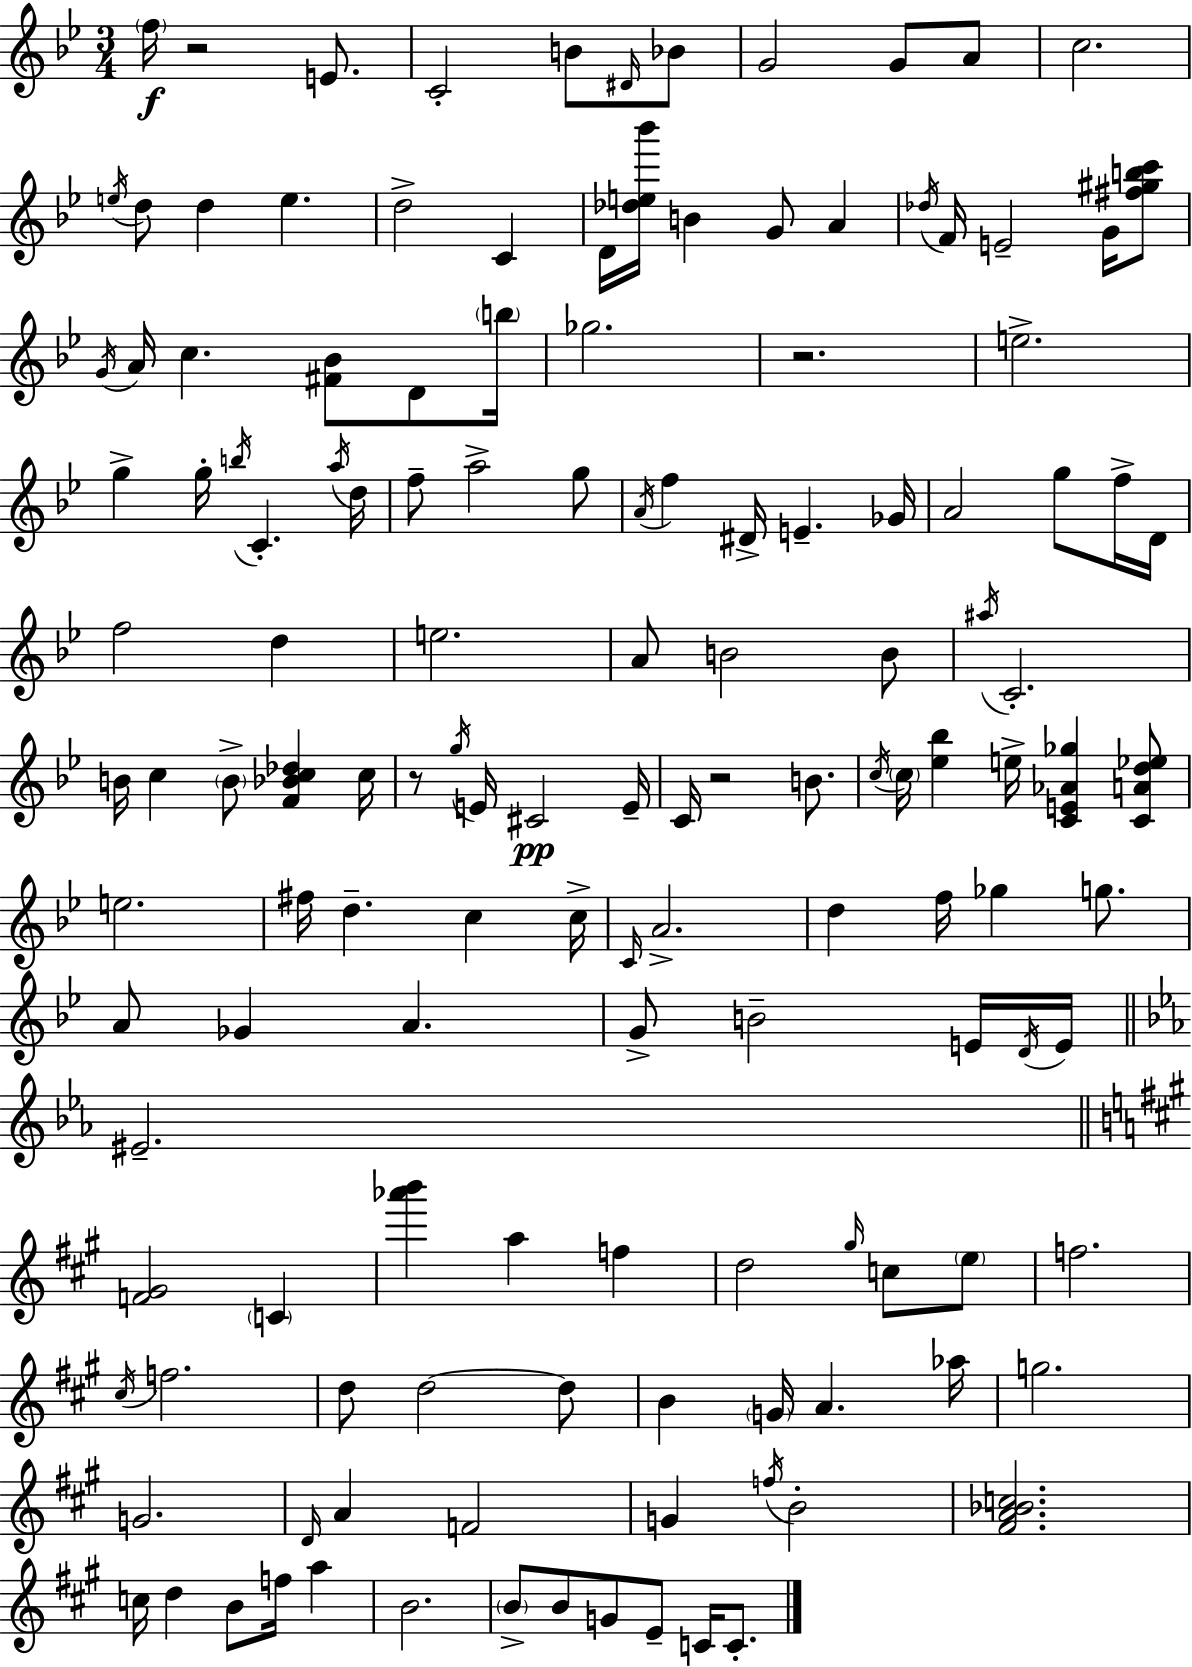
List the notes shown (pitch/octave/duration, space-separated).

F5/s R/h E4/e. C4/h B4/e {D#4/s} Bb4/e G4/h G4/e A4/e C5/h. {E5/s} D5/e D5/q E5/q. D5/h C4/q D4/s [Db5,E5,Bb6]/s B4/q G4/e A4/q {Db5/s} F4/s E4/h G4/s [F#5,G#5,B5,C6]/e {G4/s} A4/s C5/q. [F#4,Bb4]/e D4/e B5/s Gb5/h. R/h. E5/h. G5/q G5/s {B5/s} C4/q. {A5/s} D5/s F5/e A5/h G5/e {A4/s} F5/q D#4/s E4/q. Gb4/s A4/h G5/e F5/s D4/s F5/h D5/q E5/h. A4/e B4/h B4/e {A#5/s} C4/h. B4/s C5/q B4/e [F4,Bb4,C5,Db5]/q C5/s R/e {G5/s} E4/s C#4/h E4/s C4/s R/h B4/e. {C5/s} C5/s [Eb5,Bb5]/q E5/s [C4,E4,Ab4,Gb5]/q [C4,A4,D5,Eb5]/e E5/h. F#5/s D5/q. C5/q C5/s {C4/s} A4/h. D5/q F5/s Gb5/q G5/e. A4/e Gb4/q A4/q. G4/e B4/h E4/s {D4/s} E4/s E#4/h. [F4,G#4]/h C4/q [Ab6,B6]/q A5/q F5/q D5/h {G#5/s} C5/e E5/e F5/h. {C#5/s} F5/h. D5/e D5/h D5/e B4/q G4/s A4/q. Ab5/s G5/h. G4/h. {D4/s} A4/q F4/h G4/q {F5/s} B4/h [F#4,A4,Bb4,C5]/h. C5/s D5/q B4/e F5/s A5/q B4/h. B4/e B4/e G4/e E4/e C4/s C4/e.